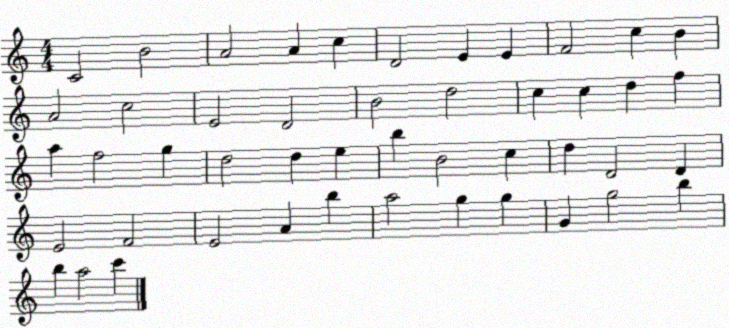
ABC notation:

X:1
T:
M:4/4
L:1/8
K:C
C4 B4 | A4 A2 c2 | D4 E2 E2 | F4 c2 B2 |
A4 c4 | E4 D4 | B4 d4 | c2 c2 d2 f2 |
a2 f4 g2 | d4 d2 e2 | b2 B4 c2 | d2 D4 D2 |
E4 F4 | E4 A2 b2 | a4 g2 g2 | G2 g4 b2 |
b2 a4 c'2 |]